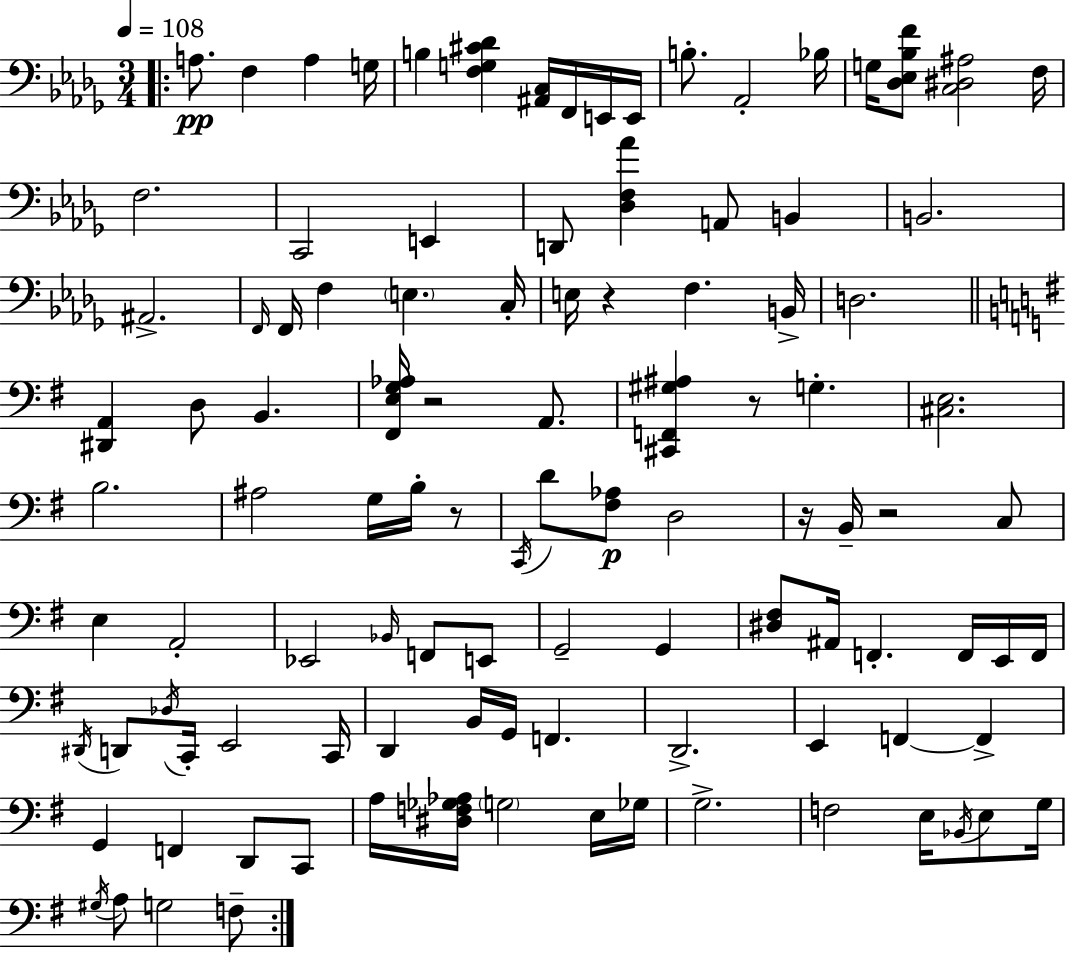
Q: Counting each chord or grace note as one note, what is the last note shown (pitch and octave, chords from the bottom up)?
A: F3